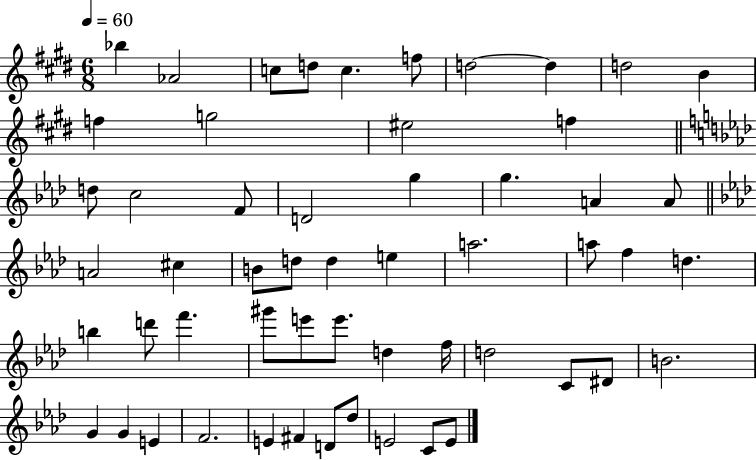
X:1
T:
M:6/8
L:1/8
Q:1/4=60
K:E
_b2 _A4 | =c =d =c3 =f | =d4- =d2 | =d4 B2 |
=f2 =g4 | ^e4 =f2 ||
K:Ab
=d c4 F | =D4 g2 | g3 =A2 =A ||
K:Ab
=A4 ^c2 | =B =d =d2 =e2 | =a6 | =a f2 =d3 |
=b2 =d' f'3 | ^g' =e' =e'3/2 =d2 f/2 | =d4 C ^D | =B6 |
G2 G2 =E2 | F6 | =E2 ^F2 =D _d | =E4 C =E |]